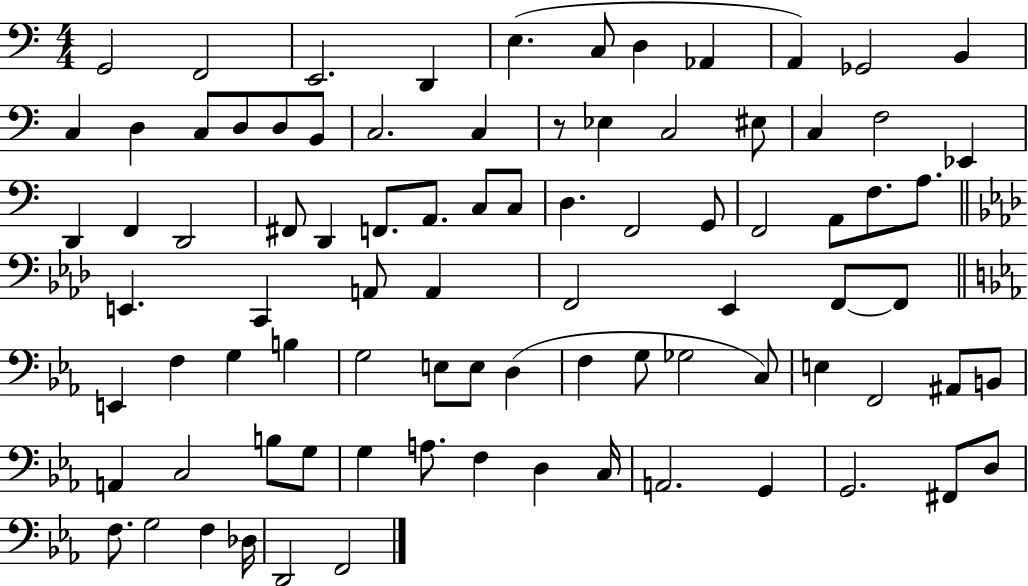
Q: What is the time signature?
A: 4/4